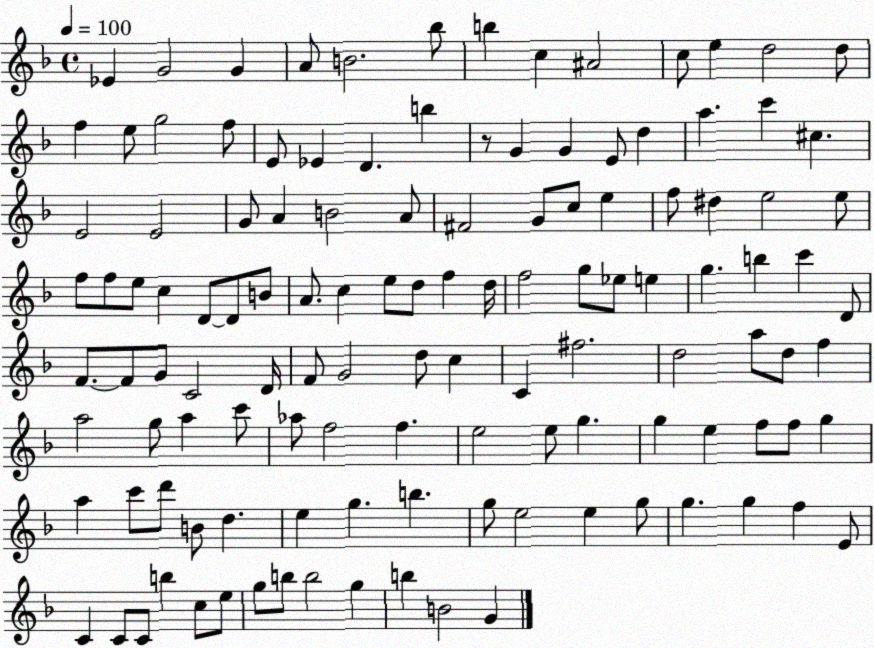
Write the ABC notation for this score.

X:1
T:
M:C
L:1/8
Q:1/4=100
K:F
_E2 G4 G2 | A =B6 _b | =b2 c2 ^A4 | c e2 d4 d |
f2 e g4 f | E _E2 D3 =b2 | z G2 G2 E d2 | a3 c'2 ^c3 |
E4 E4 | G A2 =B4 A | ^F4 G c e2 | f ^d2 e4 e |
f f e c2 D- D =B | A3/2 c2 e d f2 d/2 | f4 g _e =e2 | g3 =b2 c'2 D |
F3/2- F G C4 D/2 | F G4 d c2 | C2 ^f6 | d4 a d f2 |
a4 g a2 c' | _a f4 f3 | e4 e g3 | g2 e2 f f g2 |
a2 c' d' =B d3 | e2 g3 =b3 | g e4 e2 g | g3 g2 f2 E |
C2 C C =b2 c e | g =b =b4 g2 | =b2 =B4 G2 |]